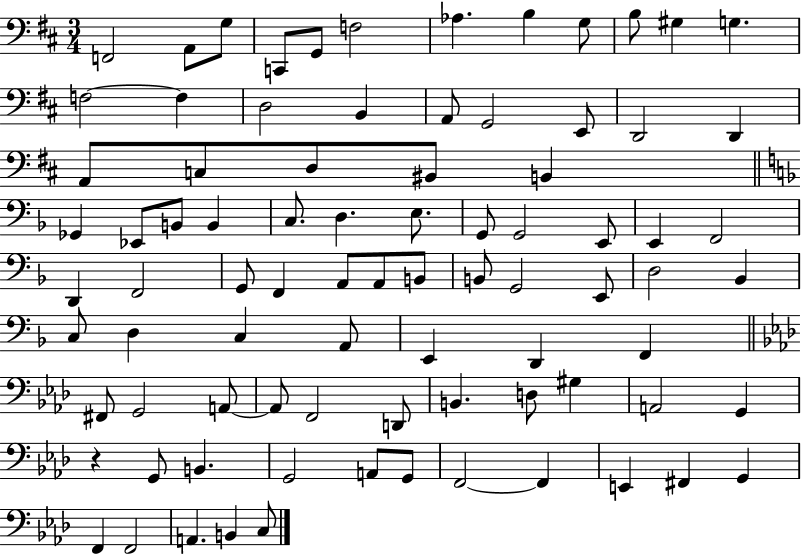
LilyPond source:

{
  \clef bass
  \numericTimeSignature
  \time 3/4
  \key d \major
  f,2 a,8 g8 | c,8 g,8 f2 | aes4. b4 g8 | b8 gis4 g4. | \break f2~ f4 | d2 b,4 | a,8 g,2 e,8 | d,2 d,4 | \break a,8 c8 d8 bis,8 b,4 | \bar "||" \break \key d \minor ges,4 ees,8 b,8 b,4 | c8. d4. e8. | g,8 g,2 e,8 | e,4 f,2 | \break d,4 f,2 | g,8 f,4 a,8 a,8 b,8 | b,8 g,2 e,8 | d2 bes,4 | \break c8 d4 c4 a,8 | e,4 d,4 f,4 | \bar "||" \break \key aes \major fis,8 g,2 a,8~ | a,8 f,2 d,8 | b,4. d8 gis4 | a,2 g,4 | \break r4 g,8 b,4. | g,2 a,8 g,8 | f,2~ f,4 | e,4 fis,4 g,4 | \break f,4 f,2 | a,4. b,4 c8 | \bar "|."
}